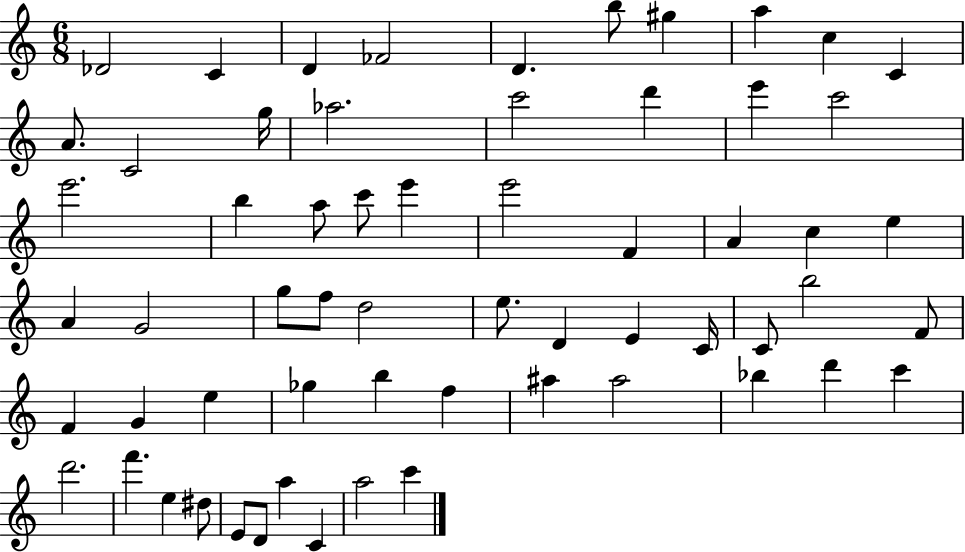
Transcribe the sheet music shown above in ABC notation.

X:1
T:
M:6/8
L:1/8
K:C
_D4 C2 | D2 _F4 | D3 b ^g2 | a2 c2 C2 |
A3/2 C4 g/2 | _a6 | c'4 d'2 | e'2 c'4 |
e'6 | b2 a c' e'2 | e'4 F2 | A2 c2 e2 |
A2 G4 | g f d4 | e3/2 D2 E2 C/2 | C b4 F |
F2 G2 e2 | _g2 b2 f2 | ^a2 ^a4 | _b2 d'2 c'2 |
d'6 | f'3 e2 ^d | E D a2 C2 | a4 c'2 |]